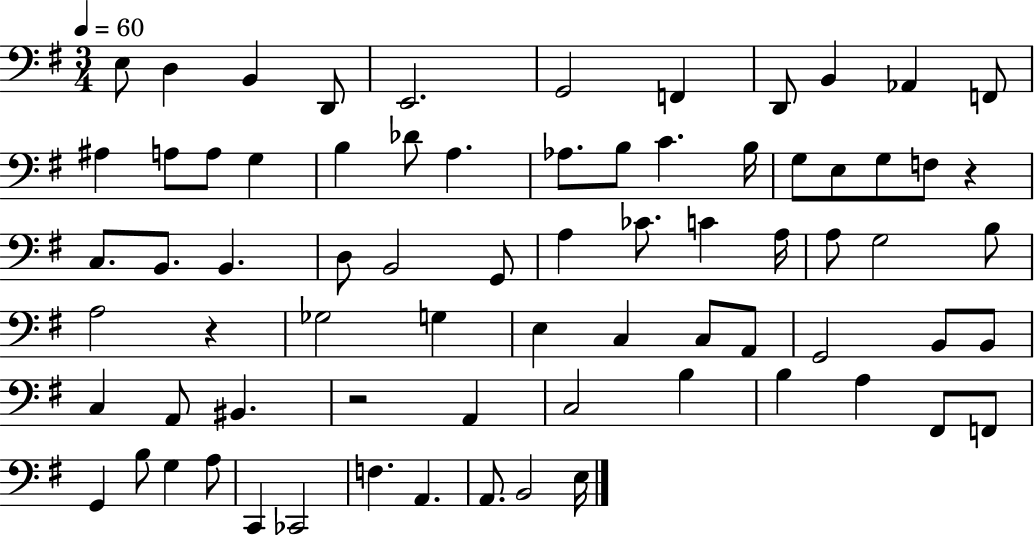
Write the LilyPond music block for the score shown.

{
  \clef bass
  \numericTimeSignature
  \time 3/4
  \key g \major
  \tempo 4 = 60
  e8 d4 b,4 d,8 | e,2. | g,2 f,4 | d,8 b,4 aes,4 f,8 | \break ais4 a8 a8 g4 | b4 des'8 a4. | aes8. b8 c'4. b16 | g8 e8 g8 f8 r4 | \break c8. b,8. b,4. | d8 b,2 g,8 | a4 ces'8. c'4 a16 | a8 g2 b8 | \break a2 r4 | ges2 g4 | e4 c4 c8 a,8 | g,2 b,8 b,8 | \break c4 a,8 bis,4. | r2 a,4 | c2 b4 | b4 a4 fis,8 f,8 | \break g,4 b8 g4 a8 | c,4 ces,2 | f4. a,4. | a,8. b,2 e16 | \break \bar "|."
}